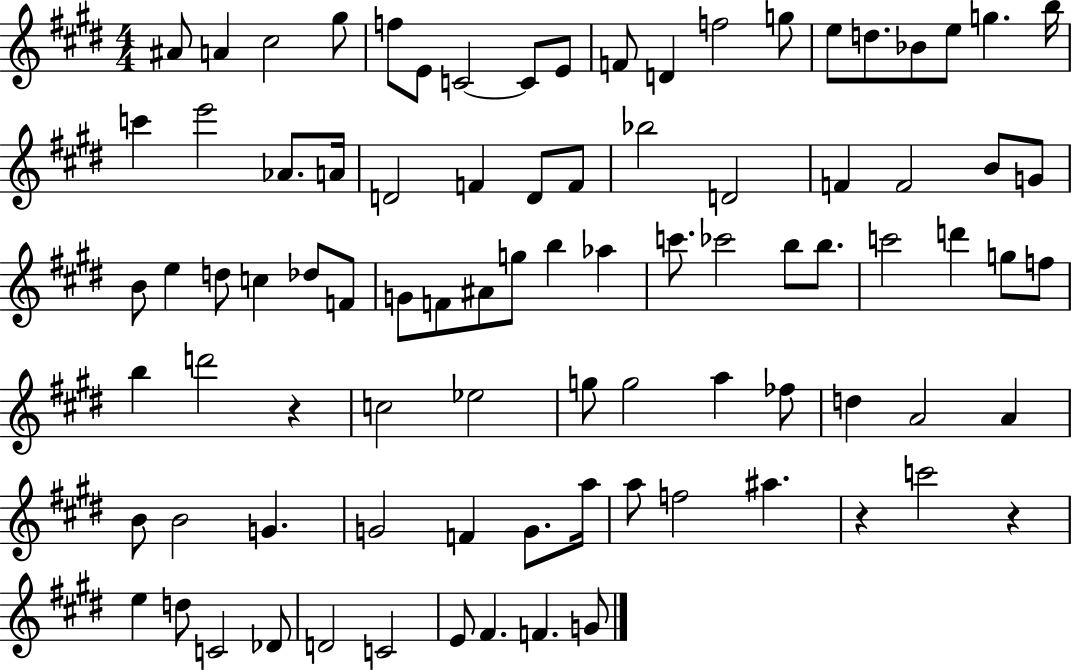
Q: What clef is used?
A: treble